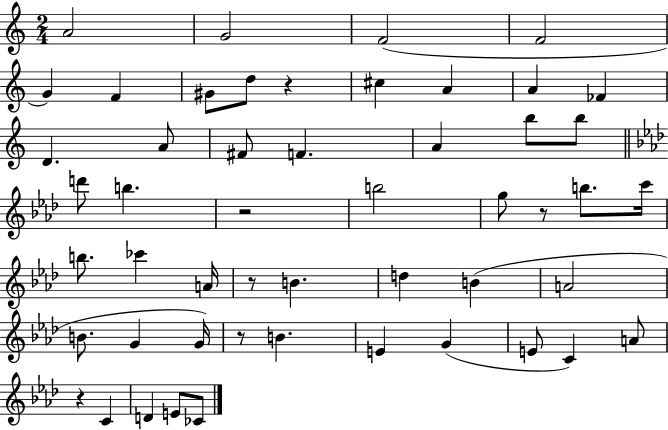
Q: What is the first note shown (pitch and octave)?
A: A4